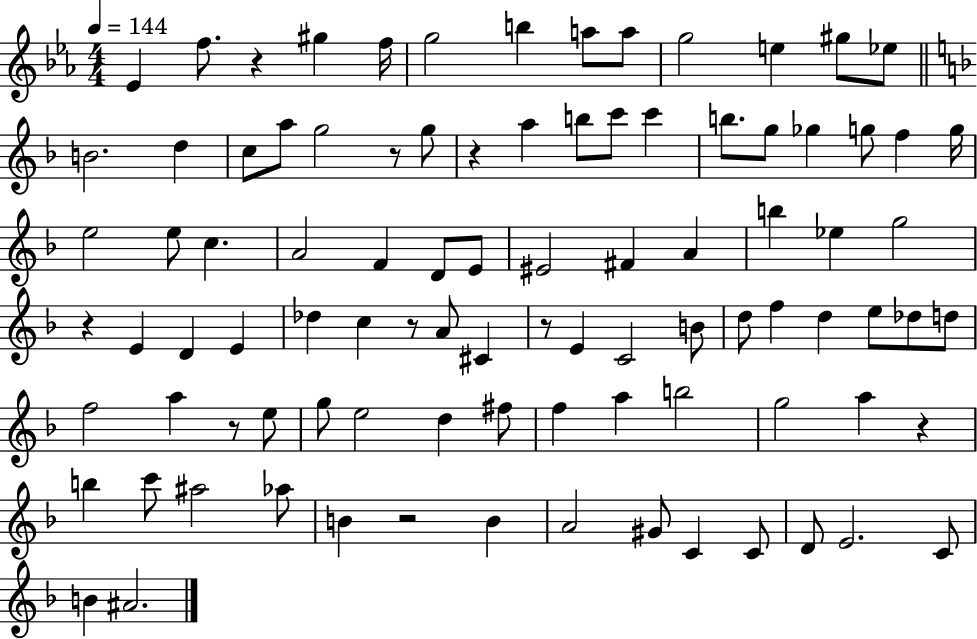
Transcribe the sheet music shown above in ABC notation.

X:1
T:
M:4/4
L:1/8
Q:1/4=144
K:Eb
E2 f3/2 z2 ^g2 f/2 | g4 =b2 =a =a | g4 =e2 ^g _e ||
K:F
=B6 d2 | c a g4 z g | z2 a2 =b c' c'2 | =b3/2 g _g2 =g f2 =g/2 |
e4 e c3 | A4 F2 D E | ^E4 ^F2 A2 | =b2 _e2 g4 |
z2 E2 D2 E2 | _d2 c2 z A ^C2 | z E2 C4 =B | d f2 d2 e _d =d |
f4 a2 z e | g e4 d2 ^f | f2 a2 =b4 | g4 a2 z2 |
=b2 c' ^a4 _a | =B2 z4 =B2 | A4 ^G C2 C | D E6 C |
=B2 ^A6 |]